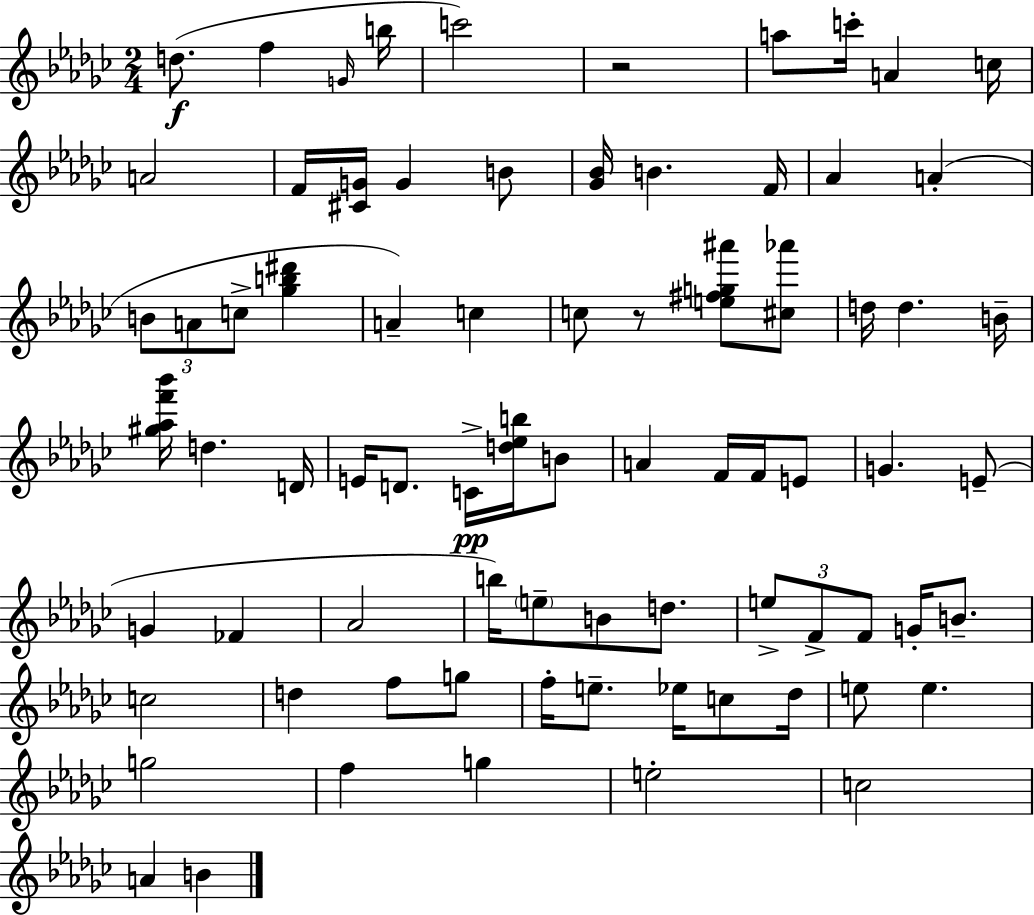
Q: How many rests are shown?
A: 2